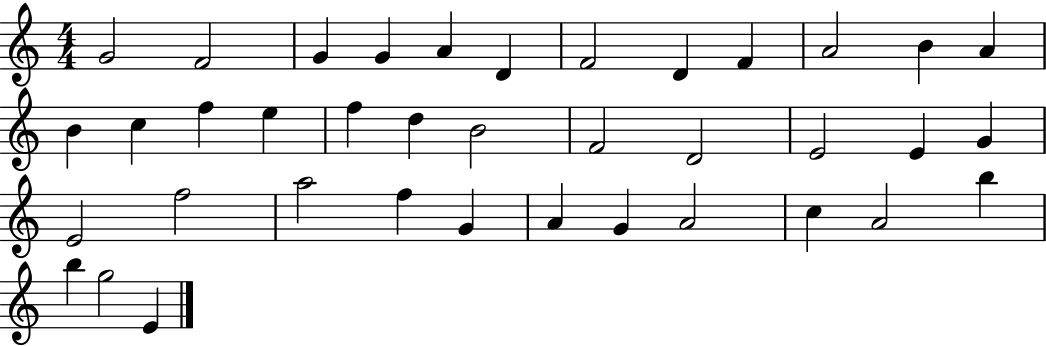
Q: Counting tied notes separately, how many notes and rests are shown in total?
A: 38